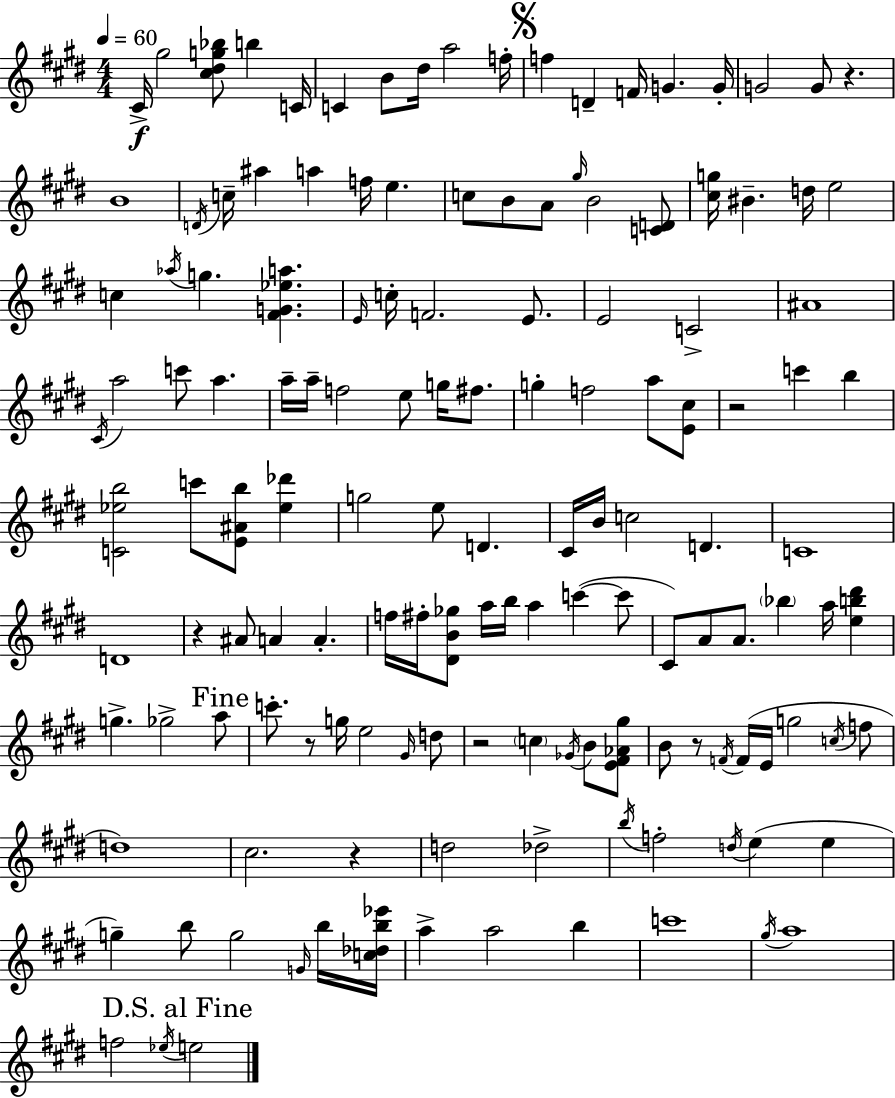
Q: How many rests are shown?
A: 7